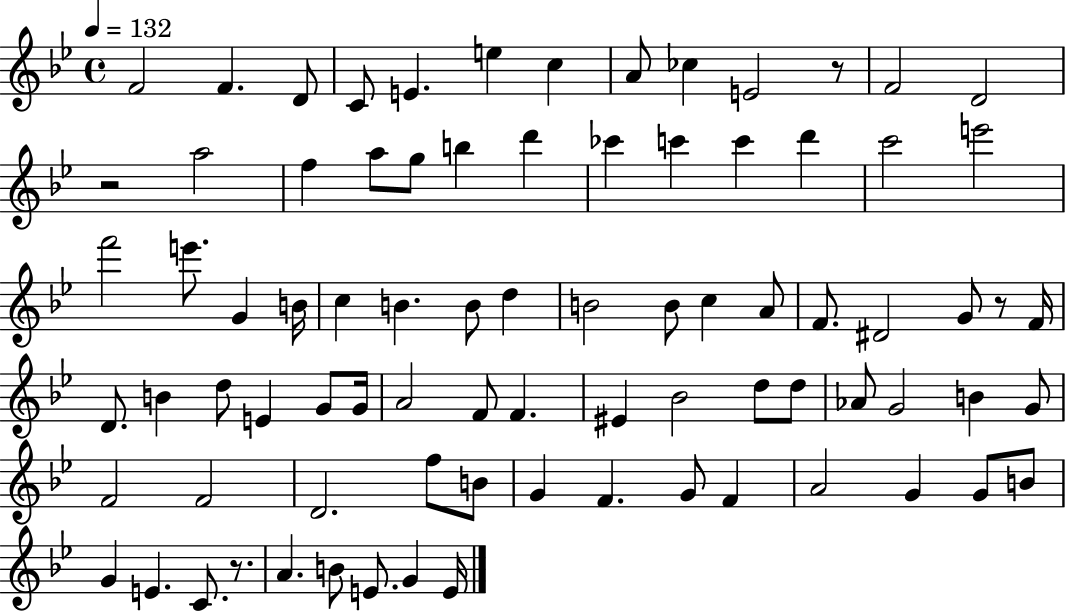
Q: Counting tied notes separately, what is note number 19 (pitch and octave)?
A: Cb6